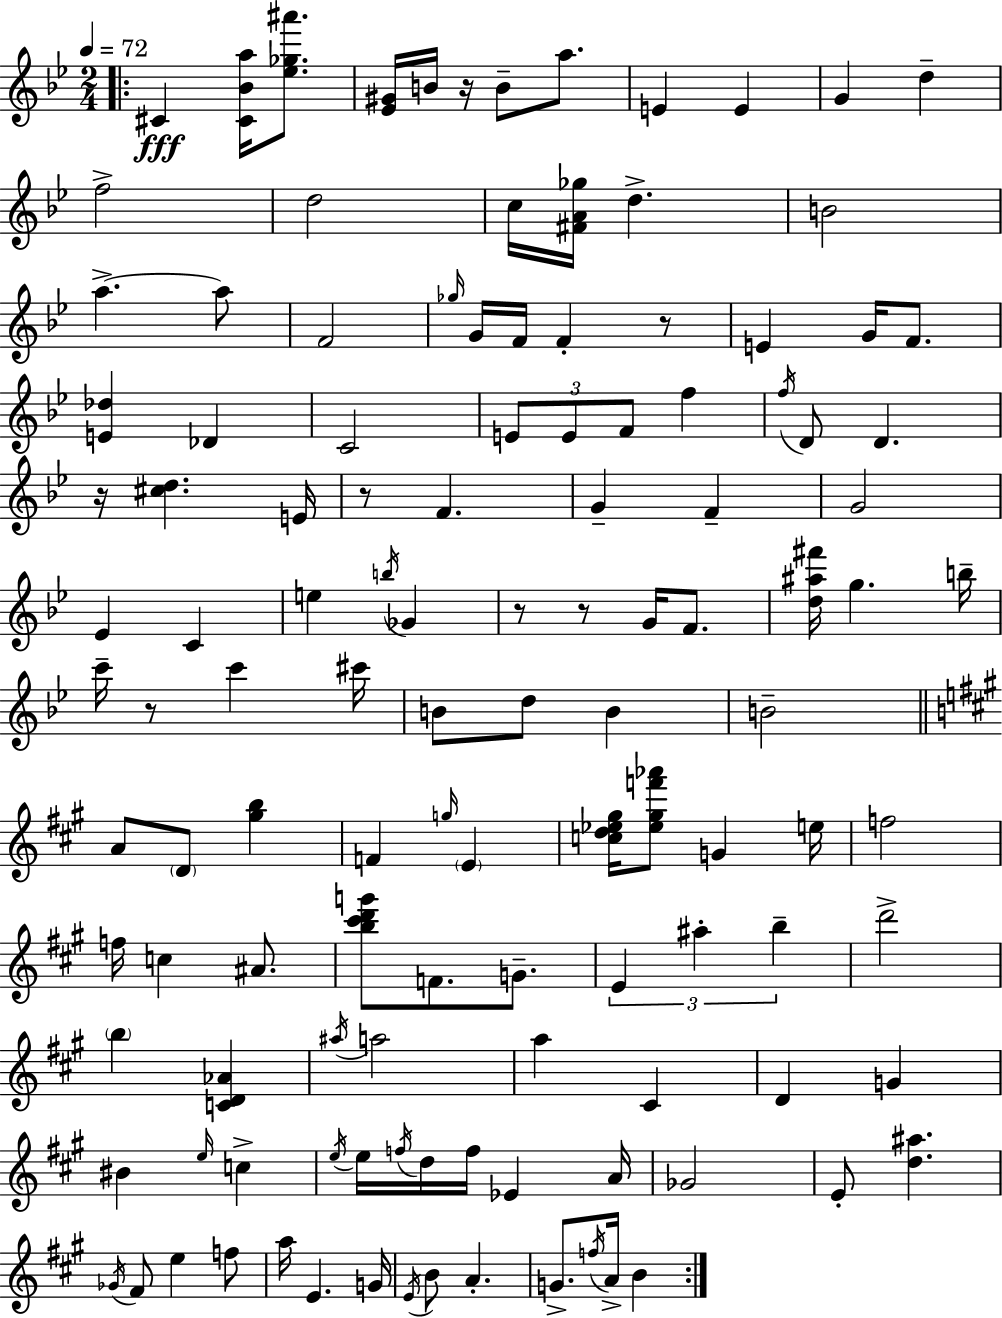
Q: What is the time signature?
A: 2/4